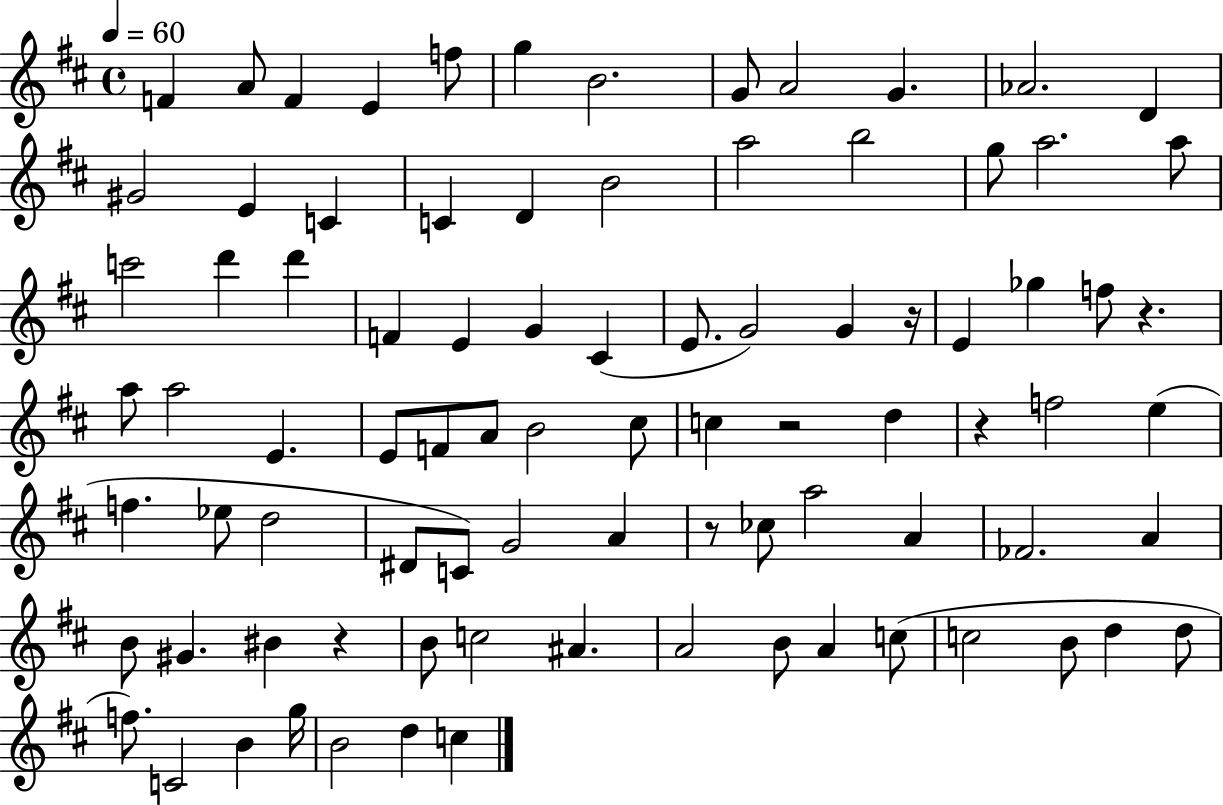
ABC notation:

X:1
T:
M:C
L:1/8
Q:1/4=60
K:D
=F2 A =F2 E2 =f | g2 B6 | G A4 G3 | _A6 D2 |
^G4 E2 =C2 | =C2 D2 B4 | a4 b4 | g a6 a |
=c'4 d'2 d'2 | =F2 E2 G2 (C2 | E3/2 G4) G2 z/2 | E2 _g2 =f z3 |
a a4 E3 | E =F A B4 c | =c2 z4 d2 | z2 =f4 (e2 |
=f3 _e d4 | ^D =C) G4 A2 | z _c a4 A2 | _F6 A2 |
B ^G3 ^B2 z2 | B =c4 ^A3 | A4 B A2 (=c | =c4 B d2 d |
=f3/2) =C4 B2 g/2 | B4 d2 =c2 |]